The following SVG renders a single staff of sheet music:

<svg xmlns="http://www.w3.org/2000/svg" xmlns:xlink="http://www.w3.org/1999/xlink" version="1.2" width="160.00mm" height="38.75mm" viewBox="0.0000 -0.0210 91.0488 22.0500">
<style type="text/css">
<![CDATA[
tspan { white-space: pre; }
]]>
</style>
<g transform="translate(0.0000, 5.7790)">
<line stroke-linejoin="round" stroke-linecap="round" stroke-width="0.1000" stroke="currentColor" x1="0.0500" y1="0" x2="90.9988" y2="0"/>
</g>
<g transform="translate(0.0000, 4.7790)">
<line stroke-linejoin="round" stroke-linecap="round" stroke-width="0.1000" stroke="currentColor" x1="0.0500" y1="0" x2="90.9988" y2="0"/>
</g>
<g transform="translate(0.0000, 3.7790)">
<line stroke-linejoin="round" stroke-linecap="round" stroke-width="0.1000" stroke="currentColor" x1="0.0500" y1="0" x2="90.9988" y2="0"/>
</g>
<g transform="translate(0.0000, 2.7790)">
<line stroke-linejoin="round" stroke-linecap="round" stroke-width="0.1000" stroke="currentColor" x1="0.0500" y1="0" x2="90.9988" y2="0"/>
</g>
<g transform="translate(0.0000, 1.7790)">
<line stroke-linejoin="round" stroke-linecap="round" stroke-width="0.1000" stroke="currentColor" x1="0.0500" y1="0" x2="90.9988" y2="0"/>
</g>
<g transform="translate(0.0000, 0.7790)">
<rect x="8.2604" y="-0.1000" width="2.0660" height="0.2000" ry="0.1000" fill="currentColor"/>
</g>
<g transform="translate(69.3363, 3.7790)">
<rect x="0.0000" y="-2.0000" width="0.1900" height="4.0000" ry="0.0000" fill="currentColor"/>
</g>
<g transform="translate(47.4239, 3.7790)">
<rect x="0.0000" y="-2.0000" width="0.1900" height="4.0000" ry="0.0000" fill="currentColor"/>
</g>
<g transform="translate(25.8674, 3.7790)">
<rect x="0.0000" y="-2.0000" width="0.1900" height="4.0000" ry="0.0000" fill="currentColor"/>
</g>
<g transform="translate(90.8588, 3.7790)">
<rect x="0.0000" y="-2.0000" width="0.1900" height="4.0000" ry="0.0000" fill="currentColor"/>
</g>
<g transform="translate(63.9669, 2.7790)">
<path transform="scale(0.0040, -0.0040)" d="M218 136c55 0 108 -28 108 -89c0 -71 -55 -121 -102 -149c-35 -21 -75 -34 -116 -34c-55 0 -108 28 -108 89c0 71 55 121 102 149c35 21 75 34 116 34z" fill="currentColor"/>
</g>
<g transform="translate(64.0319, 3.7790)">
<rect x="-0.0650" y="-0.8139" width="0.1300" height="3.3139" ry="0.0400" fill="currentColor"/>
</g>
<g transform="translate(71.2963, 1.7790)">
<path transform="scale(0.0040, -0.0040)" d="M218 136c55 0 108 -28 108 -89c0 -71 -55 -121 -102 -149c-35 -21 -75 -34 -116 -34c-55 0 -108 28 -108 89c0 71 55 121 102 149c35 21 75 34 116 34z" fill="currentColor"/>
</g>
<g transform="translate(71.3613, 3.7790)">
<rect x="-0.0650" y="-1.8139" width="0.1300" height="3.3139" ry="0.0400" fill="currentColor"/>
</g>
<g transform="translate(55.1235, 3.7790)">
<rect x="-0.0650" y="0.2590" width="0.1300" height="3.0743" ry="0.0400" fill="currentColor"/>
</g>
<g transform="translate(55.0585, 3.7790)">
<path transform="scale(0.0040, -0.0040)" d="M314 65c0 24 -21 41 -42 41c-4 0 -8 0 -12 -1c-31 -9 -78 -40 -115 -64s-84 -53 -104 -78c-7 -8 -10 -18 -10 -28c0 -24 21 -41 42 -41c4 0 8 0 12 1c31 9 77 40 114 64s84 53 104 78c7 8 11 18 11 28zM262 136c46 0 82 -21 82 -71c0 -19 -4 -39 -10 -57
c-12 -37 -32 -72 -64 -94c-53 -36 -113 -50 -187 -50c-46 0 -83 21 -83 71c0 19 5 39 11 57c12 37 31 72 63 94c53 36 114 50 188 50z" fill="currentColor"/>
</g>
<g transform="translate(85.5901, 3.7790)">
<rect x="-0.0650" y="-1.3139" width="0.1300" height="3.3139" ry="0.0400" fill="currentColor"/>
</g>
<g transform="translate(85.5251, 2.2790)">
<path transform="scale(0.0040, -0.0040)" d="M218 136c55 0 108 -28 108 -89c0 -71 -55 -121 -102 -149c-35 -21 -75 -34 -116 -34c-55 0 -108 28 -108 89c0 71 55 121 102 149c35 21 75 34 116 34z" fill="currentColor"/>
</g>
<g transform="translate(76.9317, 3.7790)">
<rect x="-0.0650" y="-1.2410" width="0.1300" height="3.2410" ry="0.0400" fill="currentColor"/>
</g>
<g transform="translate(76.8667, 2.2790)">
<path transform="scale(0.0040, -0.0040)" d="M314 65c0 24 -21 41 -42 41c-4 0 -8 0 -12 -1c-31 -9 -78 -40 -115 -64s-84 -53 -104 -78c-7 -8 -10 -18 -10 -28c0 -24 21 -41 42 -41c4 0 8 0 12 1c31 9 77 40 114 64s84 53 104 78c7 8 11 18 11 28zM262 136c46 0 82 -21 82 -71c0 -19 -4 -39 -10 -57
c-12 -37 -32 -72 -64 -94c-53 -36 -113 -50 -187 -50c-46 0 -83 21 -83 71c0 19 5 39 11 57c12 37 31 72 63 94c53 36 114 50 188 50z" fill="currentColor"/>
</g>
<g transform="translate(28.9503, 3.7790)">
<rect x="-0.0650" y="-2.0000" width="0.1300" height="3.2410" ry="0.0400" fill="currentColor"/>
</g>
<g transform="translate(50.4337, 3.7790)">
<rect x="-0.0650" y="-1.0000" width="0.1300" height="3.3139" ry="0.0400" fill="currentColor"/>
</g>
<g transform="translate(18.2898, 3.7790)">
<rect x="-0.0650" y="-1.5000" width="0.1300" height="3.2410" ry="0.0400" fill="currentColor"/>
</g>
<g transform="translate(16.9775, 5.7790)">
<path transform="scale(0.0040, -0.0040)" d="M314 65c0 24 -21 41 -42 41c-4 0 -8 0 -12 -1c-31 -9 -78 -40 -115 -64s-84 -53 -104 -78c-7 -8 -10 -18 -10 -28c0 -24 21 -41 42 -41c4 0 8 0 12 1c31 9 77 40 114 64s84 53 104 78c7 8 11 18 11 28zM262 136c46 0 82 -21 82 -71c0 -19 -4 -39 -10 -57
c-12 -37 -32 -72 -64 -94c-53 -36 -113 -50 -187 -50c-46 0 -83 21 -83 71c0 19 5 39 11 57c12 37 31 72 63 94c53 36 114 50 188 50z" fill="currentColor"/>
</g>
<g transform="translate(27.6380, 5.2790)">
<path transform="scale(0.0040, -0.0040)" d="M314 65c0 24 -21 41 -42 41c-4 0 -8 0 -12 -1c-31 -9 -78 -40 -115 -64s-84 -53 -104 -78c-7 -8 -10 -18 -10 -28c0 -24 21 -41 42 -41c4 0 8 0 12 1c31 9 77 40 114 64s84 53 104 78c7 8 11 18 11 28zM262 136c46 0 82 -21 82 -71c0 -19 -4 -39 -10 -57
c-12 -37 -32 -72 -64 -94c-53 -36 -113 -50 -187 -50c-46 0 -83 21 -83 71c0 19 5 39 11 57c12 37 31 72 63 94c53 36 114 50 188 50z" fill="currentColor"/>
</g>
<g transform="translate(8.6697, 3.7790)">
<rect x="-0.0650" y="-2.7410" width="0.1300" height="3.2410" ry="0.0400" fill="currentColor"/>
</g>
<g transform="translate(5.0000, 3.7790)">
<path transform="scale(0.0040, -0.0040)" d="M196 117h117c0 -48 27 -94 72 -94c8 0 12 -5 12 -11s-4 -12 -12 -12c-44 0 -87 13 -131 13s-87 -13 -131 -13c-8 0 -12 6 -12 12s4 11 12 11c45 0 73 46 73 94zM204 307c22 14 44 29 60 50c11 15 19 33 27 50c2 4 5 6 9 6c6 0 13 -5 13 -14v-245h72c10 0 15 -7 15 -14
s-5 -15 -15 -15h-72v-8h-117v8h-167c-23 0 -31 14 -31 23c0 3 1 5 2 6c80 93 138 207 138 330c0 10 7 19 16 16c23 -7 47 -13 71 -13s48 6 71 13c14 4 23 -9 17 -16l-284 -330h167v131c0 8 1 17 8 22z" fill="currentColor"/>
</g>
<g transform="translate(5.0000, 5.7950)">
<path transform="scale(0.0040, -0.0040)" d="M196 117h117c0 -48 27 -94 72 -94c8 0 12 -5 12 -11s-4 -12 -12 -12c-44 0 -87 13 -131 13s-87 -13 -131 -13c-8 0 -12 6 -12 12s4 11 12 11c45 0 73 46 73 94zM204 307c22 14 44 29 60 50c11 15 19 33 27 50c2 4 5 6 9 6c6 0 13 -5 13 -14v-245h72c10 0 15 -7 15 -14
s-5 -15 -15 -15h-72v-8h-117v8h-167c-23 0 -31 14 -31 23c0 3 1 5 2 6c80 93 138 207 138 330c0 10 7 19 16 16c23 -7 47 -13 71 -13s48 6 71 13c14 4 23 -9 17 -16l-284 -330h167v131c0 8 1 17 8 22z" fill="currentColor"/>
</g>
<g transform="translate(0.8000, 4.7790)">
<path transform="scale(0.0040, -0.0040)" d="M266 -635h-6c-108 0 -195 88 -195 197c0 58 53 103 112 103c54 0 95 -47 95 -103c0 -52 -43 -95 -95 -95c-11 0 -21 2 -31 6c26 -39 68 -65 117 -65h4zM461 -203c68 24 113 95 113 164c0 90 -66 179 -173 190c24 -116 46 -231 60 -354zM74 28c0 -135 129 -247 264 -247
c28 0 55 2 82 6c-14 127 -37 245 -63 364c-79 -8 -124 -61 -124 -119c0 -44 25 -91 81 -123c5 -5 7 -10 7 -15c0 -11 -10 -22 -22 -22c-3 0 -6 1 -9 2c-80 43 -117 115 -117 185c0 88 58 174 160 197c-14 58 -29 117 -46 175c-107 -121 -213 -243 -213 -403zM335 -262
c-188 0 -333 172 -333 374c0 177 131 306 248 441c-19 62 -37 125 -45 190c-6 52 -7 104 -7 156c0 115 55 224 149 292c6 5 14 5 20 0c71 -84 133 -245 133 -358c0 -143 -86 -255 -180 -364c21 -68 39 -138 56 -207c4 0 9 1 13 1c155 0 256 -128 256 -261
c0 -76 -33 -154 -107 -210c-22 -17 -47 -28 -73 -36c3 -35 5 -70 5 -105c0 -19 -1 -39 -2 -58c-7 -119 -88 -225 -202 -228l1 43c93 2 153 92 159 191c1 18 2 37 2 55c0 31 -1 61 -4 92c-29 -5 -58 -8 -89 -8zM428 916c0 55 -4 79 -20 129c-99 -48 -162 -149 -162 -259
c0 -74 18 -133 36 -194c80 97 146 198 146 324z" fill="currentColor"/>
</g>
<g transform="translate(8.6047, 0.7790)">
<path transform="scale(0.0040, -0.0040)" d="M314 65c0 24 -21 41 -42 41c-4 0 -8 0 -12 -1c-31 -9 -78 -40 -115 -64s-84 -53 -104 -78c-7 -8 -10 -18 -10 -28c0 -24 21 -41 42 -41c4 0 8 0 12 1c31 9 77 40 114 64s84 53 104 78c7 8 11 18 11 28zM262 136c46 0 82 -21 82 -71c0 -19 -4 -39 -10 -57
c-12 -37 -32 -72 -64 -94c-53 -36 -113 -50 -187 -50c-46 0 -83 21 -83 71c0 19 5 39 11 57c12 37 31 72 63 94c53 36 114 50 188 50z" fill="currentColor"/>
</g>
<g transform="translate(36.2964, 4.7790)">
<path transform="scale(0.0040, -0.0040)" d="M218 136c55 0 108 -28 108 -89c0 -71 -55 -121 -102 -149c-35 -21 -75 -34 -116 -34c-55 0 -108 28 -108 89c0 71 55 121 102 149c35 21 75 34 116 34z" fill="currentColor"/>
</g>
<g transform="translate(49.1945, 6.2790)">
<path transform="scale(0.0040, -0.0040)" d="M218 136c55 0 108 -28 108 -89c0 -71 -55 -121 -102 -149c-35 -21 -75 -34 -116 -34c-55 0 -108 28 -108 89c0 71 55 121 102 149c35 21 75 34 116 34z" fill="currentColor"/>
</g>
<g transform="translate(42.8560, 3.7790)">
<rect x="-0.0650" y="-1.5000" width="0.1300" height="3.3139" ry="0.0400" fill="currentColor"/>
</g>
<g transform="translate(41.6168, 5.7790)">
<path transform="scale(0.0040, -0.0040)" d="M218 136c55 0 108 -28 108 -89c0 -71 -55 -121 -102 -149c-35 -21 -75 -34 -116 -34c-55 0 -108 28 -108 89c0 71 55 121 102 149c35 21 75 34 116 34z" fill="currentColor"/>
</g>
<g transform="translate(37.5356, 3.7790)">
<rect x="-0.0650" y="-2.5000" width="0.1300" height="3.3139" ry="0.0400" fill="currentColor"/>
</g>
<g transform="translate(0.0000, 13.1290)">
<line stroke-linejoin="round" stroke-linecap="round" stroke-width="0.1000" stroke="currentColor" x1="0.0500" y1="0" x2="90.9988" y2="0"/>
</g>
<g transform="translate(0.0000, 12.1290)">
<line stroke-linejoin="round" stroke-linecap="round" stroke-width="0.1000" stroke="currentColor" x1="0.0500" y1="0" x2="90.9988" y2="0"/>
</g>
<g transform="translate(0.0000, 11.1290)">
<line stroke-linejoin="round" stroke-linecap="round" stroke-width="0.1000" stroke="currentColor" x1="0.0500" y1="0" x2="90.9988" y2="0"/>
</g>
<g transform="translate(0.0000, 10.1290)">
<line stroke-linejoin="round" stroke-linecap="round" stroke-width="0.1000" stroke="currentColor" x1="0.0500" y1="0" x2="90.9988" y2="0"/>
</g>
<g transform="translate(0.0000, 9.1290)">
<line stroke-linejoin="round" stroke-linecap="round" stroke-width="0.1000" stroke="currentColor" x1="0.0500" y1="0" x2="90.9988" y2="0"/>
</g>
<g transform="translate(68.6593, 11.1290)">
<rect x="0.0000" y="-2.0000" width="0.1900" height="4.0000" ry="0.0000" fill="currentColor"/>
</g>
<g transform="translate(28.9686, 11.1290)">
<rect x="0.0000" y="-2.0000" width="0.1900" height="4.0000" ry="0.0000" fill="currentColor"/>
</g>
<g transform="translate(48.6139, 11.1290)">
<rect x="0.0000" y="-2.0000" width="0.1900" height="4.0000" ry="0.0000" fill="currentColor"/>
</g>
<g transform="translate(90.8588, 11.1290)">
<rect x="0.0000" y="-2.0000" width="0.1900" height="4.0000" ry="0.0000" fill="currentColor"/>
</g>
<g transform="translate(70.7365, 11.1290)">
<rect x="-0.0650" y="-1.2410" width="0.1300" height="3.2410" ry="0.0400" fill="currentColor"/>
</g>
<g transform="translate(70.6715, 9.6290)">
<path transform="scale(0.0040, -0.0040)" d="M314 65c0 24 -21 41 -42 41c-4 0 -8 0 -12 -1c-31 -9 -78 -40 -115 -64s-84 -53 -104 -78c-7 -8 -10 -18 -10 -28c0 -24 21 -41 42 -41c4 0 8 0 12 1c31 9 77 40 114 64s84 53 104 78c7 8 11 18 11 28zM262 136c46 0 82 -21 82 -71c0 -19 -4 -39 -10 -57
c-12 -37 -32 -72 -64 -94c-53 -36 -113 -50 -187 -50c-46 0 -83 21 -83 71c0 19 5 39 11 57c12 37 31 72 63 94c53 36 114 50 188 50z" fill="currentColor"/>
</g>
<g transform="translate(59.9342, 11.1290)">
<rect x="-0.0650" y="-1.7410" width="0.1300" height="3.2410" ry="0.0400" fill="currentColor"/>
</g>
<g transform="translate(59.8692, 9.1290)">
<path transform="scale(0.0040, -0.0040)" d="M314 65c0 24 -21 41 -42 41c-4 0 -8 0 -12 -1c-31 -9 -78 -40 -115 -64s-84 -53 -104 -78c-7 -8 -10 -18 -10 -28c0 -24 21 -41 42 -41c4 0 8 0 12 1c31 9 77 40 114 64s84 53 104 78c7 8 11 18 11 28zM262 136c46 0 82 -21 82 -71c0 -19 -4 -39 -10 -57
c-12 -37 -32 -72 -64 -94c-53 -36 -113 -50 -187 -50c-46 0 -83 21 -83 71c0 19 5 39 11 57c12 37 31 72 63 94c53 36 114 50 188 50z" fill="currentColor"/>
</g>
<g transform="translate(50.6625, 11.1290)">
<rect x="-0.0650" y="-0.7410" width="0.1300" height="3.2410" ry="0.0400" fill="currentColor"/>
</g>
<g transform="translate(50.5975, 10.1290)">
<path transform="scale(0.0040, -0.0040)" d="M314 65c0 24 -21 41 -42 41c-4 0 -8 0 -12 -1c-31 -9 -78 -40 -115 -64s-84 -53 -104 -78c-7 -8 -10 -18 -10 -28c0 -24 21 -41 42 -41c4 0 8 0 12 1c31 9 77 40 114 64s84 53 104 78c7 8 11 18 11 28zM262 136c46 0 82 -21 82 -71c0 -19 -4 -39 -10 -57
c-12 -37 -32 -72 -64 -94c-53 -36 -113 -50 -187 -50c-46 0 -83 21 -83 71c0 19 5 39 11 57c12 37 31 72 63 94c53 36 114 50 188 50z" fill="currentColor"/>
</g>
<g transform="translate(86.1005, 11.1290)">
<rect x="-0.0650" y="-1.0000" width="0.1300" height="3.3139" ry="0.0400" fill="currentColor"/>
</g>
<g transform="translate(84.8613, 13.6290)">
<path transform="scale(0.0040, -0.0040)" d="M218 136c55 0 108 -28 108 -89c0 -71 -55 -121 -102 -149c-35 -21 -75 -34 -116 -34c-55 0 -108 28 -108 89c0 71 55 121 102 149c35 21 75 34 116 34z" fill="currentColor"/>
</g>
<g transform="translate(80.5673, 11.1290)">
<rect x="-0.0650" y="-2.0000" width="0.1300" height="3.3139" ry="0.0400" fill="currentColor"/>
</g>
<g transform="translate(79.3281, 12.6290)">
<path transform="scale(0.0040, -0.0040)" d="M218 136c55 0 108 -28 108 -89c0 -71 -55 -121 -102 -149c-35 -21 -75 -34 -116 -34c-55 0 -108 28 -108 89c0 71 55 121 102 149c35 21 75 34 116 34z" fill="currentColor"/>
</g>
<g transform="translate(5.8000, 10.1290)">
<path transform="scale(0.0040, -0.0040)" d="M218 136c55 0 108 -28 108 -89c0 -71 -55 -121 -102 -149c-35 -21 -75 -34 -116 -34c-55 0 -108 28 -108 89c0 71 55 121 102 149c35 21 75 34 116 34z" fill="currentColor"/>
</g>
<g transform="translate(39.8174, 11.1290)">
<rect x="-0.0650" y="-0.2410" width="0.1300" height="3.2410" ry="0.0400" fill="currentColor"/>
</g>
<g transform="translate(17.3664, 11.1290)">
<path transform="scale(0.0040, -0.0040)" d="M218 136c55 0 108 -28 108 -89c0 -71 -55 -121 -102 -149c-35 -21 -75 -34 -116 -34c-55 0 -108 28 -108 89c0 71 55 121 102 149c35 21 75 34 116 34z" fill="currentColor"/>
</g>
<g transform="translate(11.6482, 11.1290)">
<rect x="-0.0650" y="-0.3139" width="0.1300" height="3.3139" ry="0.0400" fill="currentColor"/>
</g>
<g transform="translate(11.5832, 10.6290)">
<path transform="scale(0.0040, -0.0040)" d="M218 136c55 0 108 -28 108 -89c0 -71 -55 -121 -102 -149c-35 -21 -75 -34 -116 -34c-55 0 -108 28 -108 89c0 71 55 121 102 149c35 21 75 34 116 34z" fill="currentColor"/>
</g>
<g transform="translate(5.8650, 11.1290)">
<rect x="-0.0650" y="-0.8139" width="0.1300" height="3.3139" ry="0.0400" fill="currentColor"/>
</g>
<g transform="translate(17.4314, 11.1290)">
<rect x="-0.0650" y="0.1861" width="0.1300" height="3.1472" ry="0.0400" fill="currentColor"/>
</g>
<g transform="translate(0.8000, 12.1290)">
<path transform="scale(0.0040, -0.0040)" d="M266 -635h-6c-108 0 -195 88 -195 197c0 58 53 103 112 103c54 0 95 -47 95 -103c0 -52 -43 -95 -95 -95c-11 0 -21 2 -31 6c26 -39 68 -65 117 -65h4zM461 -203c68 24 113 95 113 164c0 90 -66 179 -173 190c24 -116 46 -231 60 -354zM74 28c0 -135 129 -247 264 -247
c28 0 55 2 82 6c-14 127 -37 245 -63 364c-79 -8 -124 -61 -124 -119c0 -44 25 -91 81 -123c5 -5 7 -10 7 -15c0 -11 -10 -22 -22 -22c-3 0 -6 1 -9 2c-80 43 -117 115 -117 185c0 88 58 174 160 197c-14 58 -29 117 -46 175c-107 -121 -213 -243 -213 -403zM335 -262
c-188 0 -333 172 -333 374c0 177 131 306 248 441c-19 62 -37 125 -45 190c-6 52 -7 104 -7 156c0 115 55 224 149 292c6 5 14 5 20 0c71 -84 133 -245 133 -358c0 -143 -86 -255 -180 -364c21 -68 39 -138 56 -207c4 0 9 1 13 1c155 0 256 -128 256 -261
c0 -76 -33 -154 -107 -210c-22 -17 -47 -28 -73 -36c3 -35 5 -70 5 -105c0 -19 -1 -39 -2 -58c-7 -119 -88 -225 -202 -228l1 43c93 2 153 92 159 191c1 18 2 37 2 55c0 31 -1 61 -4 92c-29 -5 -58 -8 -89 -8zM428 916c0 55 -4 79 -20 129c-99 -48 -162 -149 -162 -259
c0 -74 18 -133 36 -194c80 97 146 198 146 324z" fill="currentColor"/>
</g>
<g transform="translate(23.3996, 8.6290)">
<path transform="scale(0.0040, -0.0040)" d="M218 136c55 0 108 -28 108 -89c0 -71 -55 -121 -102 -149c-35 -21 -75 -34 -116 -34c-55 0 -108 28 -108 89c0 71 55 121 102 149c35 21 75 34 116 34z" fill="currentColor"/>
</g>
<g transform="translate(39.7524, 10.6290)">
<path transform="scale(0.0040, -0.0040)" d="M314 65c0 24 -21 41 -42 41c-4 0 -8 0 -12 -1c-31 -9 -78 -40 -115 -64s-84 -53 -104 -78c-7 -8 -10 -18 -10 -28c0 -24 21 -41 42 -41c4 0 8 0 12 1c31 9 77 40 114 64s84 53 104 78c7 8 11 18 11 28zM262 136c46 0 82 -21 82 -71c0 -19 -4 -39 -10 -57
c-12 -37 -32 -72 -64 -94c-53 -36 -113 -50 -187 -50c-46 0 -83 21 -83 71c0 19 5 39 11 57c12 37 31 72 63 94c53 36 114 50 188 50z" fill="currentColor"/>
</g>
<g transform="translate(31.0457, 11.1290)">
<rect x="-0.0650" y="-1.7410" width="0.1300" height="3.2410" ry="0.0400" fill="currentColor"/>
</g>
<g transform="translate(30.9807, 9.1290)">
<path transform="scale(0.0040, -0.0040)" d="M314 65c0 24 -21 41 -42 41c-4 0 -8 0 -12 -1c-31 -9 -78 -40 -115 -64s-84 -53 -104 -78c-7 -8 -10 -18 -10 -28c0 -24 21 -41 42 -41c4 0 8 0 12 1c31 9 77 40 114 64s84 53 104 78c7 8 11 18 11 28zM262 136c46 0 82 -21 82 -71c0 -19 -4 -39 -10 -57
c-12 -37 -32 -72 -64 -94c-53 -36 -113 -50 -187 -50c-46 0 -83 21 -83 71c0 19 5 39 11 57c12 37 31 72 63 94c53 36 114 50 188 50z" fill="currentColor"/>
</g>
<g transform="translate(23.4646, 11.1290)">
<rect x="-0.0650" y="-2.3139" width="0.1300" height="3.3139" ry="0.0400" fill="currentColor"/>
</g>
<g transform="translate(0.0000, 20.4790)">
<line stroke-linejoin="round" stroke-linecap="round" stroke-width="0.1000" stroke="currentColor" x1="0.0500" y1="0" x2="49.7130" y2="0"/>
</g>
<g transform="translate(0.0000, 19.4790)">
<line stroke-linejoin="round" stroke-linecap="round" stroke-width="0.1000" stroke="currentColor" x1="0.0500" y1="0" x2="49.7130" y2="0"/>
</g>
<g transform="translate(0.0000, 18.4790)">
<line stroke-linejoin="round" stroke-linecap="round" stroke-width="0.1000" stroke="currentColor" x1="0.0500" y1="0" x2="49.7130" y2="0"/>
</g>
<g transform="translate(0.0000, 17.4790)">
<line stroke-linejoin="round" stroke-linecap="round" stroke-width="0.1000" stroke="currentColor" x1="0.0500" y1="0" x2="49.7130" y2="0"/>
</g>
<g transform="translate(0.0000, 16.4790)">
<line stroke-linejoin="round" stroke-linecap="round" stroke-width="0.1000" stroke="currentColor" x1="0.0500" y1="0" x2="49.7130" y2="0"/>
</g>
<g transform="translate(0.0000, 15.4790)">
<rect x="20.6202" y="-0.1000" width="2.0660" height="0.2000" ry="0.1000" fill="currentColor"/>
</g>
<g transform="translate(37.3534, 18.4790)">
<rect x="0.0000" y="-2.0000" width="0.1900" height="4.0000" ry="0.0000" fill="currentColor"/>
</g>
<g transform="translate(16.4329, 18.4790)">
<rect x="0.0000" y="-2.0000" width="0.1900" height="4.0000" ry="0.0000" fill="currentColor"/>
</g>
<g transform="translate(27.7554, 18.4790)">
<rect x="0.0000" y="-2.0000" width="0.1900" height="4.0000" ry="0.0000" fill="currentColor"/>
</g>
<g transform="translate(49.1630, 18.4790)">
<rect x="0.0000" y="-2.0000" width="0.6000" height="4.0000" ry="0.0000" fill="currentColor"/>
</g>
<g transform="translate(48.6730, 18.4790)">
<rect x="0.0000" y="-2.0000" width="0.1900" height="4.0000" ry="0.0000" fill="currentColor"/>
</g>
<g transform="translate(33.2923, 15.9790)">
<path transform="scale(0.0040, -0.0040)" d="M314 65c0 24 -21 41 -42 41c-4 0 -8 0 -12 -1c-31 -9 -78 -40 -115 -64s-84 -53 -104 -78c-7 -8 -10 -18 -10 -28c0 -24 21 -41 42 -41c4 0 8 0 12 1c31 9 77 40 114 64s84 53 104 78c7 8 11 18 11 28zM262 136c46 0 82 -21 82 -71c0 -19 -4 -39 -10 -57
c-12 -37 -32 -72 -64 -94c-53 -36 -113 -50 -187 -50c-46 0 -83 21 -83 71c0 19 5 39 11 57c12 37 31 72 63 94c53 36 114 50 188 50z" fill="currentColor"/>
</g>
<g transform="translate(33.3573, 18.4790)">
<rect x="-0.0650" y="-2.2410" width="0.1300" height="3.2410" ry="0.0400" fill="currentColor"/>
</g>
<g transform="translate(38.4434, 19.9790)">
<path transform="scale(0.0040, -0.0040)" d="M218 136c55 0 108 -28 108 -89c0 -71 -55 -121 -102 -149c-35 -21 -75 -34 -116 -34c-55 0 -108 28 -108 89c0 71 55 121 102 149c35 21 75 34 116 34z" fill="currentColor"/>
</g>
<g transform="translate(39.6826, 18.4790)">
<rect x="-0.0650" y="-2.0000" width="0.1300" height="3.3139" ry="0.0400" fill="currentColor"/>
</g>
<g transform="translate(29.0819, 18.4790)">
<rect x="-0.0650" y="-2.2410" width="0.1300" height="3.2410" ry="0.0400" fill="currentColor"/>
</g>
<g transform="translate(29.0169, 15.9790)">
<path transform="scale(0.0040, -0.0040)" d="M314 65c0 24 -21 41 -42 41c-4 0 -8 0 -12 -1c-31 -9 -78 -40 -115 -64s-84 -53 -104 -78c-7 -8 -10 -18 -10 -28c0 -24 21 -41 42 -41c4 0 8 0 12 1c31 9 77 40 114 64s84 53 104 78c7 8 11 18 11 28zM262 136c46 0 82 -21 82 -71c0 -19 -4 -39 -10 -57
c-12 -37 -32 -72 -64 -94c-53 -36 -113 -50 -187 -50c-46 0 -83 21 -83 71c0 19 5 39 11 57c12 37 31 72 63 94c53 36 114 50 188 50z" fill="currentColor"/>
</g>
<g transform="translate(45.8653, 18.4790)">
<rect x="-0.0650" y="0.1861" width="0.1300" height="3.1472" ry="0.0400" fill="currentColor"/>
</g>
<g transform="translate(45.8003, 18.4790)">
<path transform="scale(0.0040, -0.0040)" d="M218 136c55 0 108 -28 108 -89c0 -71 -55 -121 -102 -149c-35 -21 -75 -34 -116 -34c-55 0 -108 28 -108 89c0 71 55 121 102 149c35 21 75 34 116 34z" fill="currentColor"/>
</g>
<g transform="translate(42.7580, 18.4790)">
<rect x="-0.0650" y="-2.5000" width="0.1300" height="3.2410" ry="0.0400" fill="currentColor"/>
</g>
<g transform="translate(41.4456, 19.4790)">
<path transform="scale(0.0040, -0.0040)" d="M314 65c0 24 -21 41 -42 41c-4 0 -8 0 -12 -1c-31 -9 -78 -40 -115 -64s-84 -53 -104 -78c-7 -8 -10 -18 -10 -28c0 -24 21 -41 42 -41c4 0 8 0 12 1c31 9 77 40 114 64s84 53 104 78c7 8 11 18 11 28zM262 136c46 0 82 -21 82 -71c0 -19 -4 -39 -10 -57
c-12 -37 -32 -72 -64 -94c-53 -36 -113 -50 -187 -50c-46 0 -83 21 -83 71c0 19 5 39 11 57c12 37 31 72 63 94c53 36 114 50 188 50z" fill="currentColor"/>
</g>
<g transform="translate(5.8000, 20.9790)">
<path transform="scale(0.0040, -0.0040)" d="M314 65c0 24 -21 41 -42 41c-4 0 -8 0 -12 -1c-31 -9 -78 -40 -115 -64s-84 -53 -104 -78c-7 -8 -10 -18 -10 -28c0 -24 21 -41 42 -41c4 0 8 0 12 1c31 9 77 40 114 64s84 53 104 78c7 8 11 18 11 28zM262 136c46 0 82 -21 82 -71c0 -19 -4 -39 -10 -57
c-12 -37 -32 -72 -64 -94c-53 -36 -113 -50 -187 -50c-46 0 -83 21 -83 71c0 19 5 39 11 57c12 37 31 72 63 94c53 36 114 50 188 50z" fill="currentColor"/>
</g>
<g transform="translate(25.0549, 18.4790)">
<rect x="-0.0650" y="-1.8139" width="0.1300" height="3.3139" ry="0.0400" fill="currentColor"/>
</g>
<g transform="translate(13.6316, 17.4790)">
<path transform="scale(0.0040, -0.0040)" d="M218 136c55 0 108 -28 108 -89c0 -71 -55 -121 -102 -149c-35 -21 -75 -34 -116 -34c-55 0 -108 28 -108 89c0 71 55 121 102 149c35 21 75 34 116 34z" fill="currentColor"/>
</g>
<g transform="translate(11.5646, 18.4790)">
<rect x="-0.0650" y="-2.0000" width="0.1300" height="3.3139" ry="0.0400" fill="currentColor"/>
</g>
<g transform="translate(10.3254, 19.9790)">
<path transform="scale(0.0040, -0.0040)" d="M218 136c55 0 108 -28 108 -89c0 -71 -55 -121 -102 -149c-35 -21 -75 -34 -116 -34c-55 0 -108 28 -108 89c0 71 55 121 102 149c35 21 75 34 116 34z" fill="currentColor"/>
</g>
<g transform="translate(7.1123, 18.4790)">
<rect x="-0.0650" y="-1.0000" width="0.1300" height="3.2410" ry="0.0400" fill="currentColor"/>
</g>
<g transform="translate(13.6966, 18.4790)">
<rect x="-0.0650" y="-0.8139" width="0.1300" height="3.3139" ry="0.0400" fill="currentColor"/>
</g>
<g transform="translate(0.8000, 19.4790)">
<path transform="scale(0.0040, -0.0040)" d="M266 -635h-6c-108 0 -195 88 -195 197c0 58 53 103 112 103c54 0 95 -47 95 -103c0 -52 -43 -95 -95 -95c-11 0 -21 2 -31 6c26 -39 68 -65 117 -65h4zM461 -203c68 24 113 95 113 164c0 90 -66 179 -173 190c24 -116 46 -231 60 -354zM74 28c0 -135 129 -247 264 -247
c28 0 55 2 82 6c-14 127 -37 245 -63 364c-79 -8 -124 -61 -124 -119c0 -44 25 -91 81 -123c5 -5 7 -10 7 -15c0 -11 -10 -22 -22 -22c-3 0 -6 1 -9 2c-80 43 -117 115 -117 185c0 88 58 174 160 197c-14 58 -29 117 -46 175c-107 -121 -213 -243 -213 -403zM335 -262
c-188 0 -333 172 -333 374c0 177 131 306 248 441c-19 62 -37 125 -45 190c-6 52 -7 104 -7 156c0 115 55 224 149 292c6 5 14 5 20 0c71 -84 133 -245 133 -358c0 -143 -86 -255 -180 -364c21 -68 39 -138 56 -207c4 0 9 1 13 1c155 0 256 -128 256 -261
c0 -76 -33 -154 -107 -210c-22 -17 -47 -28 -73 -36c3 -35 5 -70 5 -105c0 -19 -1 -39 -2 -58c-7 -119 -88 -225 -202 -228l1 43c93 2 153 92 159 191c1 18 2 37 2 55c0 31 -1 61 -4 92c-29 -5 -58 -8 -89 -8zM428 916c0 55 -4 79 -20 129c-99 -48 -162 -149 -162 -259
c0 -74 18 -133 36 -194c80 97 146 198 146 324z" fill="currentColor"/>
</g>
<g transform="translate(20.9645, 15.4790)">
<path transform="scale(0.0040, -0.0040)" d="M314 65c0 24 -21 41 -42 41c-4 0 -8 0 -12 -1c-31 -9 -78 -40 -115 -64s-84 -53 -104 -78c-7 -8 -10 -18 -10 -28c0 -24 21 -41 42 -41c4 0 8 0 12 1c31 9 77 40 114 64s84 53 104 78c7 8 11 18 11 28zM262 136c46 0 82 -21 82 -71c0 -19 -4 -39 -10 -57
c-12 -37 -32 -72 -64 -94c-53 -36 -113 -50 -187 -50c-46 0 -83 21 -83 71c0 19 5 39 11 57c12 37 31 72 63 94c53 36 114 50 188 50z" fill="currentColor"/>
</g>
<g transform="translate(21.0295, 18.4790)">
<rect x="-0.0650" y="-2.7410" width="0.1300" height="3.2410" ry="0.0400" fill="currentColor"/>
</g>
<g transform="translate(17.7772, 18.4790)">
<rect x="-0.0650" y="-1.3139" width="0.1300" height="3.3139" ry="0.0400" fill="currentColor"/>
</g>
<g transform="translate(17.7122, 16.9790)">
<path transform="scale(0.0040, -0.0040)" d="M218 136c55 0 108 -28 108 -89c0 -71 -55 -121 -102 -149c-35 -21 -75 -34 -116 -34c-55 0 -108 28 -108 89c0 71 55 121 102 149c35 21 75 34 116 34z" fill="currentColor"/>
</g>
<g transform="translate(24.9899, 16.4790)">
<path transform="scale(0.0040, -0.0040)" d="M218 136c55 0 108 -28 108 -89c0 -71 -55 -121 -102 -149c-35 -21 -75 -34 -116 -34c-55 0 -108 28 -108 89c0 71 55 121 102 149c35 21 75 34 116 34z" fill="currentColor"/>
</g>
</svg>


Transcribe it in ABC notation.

X:1
T:
M:4/4
L:1/8
K:C
a4 E4 | F4 G2 E2 | D2 B4 d2 | f2 e4 e2 |
d2 c2 B2 g2 | f4 c4 | d4 f4 | e4 F2 D2 |
D4 F2 d2 | e2 a4 f2 | g4 g4 | F2 G4 B2 |]